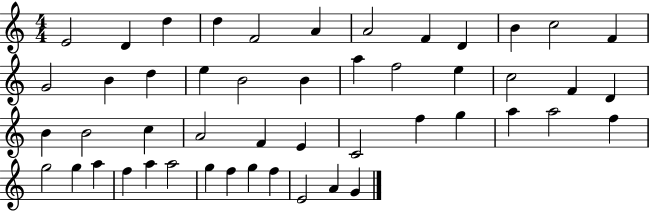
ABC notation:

X:1
T:
M:4/4
L:1/8
K:C
E4 D2 d2 | d2 F4 A2 | A4 F2 D2 | B2 c4 F2 |
G4 B2 d2 | e2 B4 B2 | a2 f4 e2 | c4 F2 D2 |
B2 B4 c2 | A4 F2 E2 | C4 f2 g2 | a2 a4 f2 |
g4 g2 a2 | f2 a2 a4 | g2 f2 g2 f2 | E4 A2 G2 |]